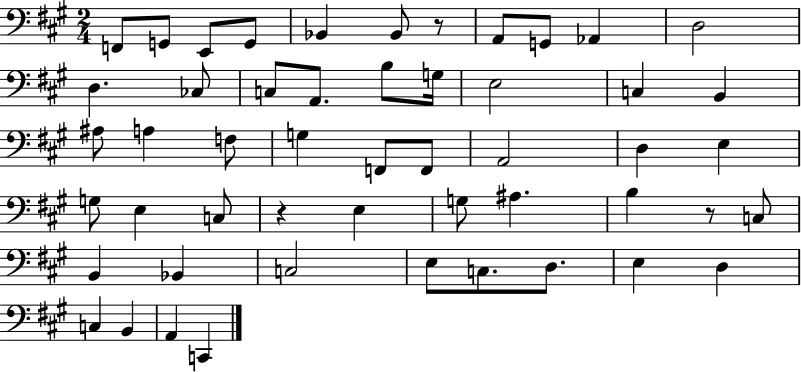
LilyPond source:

{
  \clef bass
  \numericTimeSignature
  \time 2/4
  \key a \major
  f,8 g,8 e,8 g,8 | bes,4 bes,8 r8 | a,8 g,8 aes,4 | d2 | \break d4. ces8 | c8 a,8. b8 g16 | e2 | c4 b,4 | \break ais8 a4 f8 | g4 f,8 f,8 | a,2 | d4 e4 | \break g8 e4 c8 | r4 e4 | g8 ais4. | b4 r8 c8 | \break b,4 bes,4 | c2 | e8 c8. d8. | e4 d4 | \break c4 b,4 | a,4 c,4 | \bar "|."
}